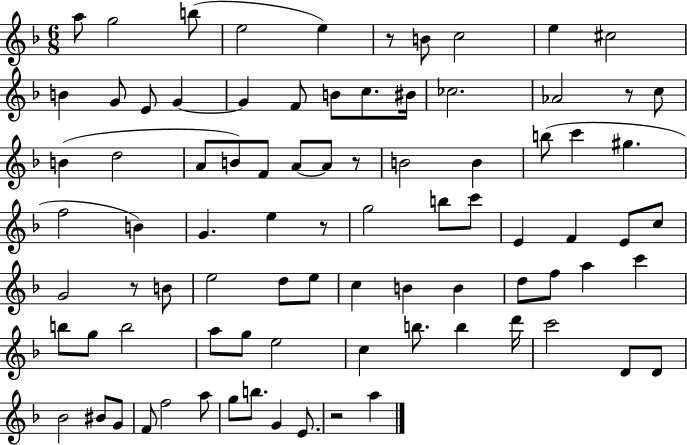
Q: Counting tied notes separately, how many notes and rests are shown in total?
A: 86